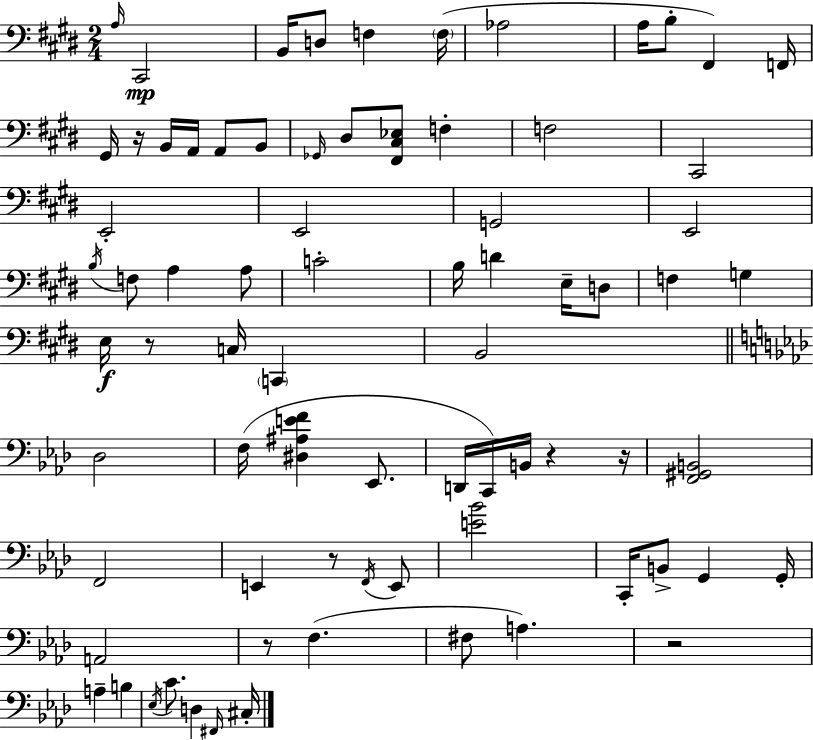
{
  \clef bass
  \numericTimeSignature
  \time 2/4
  \key e \major
  \grace { a16 }\mp cis,2 | b,16 d8 f4 \parenthesize f16( | aes2 | a16 b8-. fis,4) f,16 | \break gis,16 r16 b,16 a,16 a,8 b,8 | \grace { ges,16 } dis8 <fis, cis ees>8 f4-. | f2 | cis,2 | \break e,2-. | e,2 | g,2 | e,2 | \break \acciaccatura { b16 } f8 a4 a8 | c'2-. | b16 d'4 e16-- d8 | f4 g4 | \break e16\f r8 c16 \parenthesize c,4 | b,2 | \bar "||" \break \key aes \major des2 | f16( <dis ais e' f'>4 ees,8. | d,16 c,16) b,16 r4 r16 | <f, gis, b,>2 | \break f,2 | e,4 r8 \acciaccatura { f,16 } e,8 | <e' bes'>2 | c,16-. b,8-> g,4 g,16-. | \break a,2 | r8 f4.( | fis8 a4.) | r2 | \break a4-- b4 | \acciaccatura { ees16 } c'8. d4 \grace { fis,16 } cis16-. | \bar "|."
}